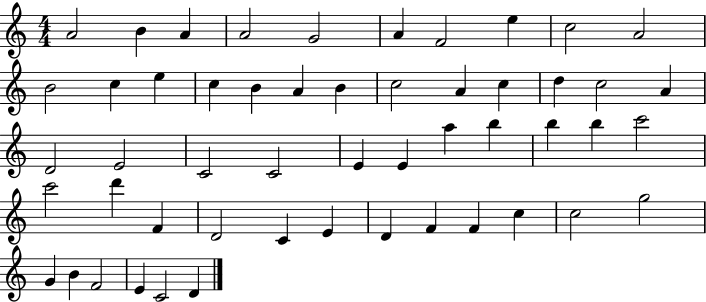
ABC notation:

X:1
T:
M:4/4
L:1/8
K:C
A4 B2 A2 | A4 G4 | A2 F4 e2 | c4 A4 |
B4 c2 e2 | c2 B2 A2 B2 | c4 A2 c2 | d2 c4 A2 |
D4 E4 | C4 C4 | E2 E2 a2 b2 | b2 b2 c'4 |
c'4 d'2 F2 | D4 C2 E2 | D2 F2 F2 c2 | c4 g4 |
G2 B2 F4 | E2 C4 D2 |]